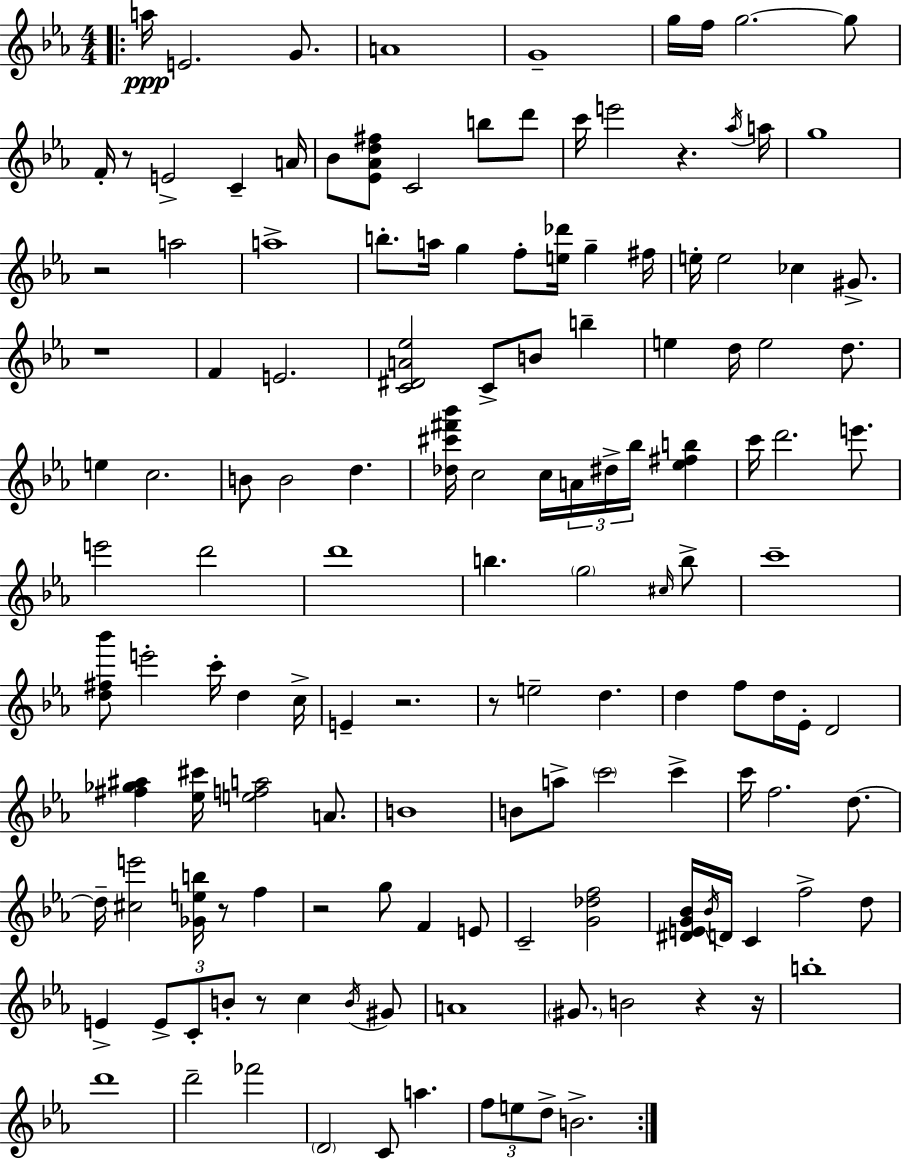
X:1
T:
M:4/4
L:1/8
K:Eb
|: !ppp!=a/2 =E6 G3/2 | =A8 | !tenuto!G8 | g/2 f/2 g6- g |
.F/2 z !accent!=E4 !tenuto!C2 =A/2 | B [EAd^f] C4 =b d' | c'/2 =e'4 z3 {/a/2} =a/2 | g8 |
z4 =a4 | !accent!=a8 | .=b3/2 =a/2 g2 .f [=e_d']/2 !tenuto!g2 ^f/2 | .=e/2 =e4 _c2 !accent!^G3/2 |
z8 | F2 =E6 | [C^D=Ae]4 !accent!C =B !tenuto!=b2 | =e2 d/2 =e4 d3/2 |
=e2 c6 | =B =B4 d3 | [_d^c'^f'b']/2 =c4 =c/2 (3=A/2 !accent!^d/2 b/2 [e^f=b]2 | c'/2 d'6 =e'3/2 |
=e'4 d'4 | d'8 | =b3 g4 {^c/2} !accent!=b | !tenuto!c'8 |
[d^fb'] .=e'4 .c'/2 d2 !accent!c/2 | !tenuto!=E2 z6 | z !tenuto!=e4 d3 | d2 f d/2 .E/2 D4 |
[^f_g^a]2 [e^c']/2 [=e=f=a]4 =A3/2 | =B8 | =B !accent!=a c'4 !accent!c'2 | c'/2 f6 d3/2- |
!tenuto!d/2 [^c=e']4 [_G=e=b]/2 z f2 | z4 g F2 =E | !tenuto!C4 [G_df]4 | [^D=EGB]/2 {/B/2} =D/2 C2 !accent!f4 =d |
!accent!=E2 (3!accent!=E .C .=B z c2 {/=B/2} ^G | =A8 | ^G3/2 =B4 z2 z/2 | .=b8 |
d'8 | !tenuto!d'4 _f'4 | D4 C =a3 | (3f =e !accent!d !accent!=B6 :|